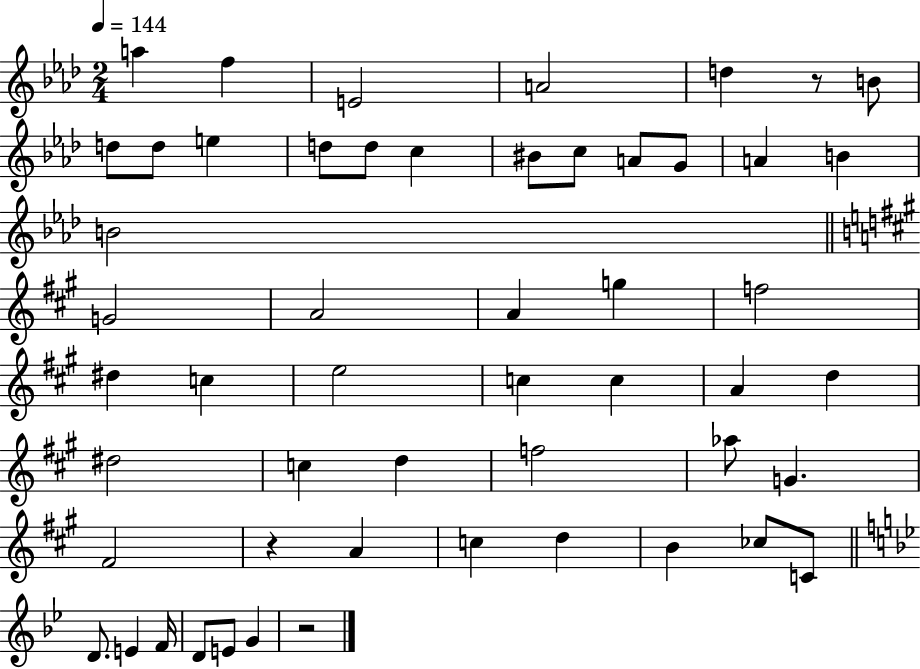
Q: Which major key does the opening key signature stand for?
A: Ab major